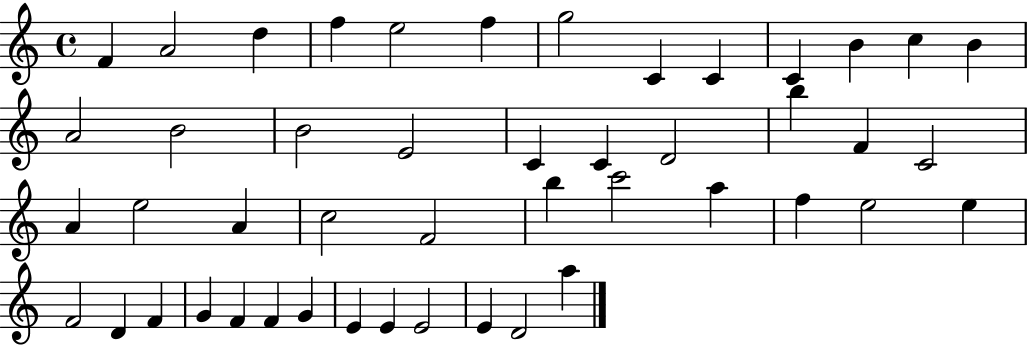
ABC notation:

X:1
T:
M:C
L:1/8
K:C
F2 A4 d2 | f2 e4 f2 | g4 C2 C2 | C2 B2 c2 B2 |
A4 B4 | B4 E4 | C2 C2 D4 | b2 F2 C4 |
A2 e4 A2 | c4 F4 | b2 c'4 a2 | f2 e4 e2 |
F4 D2 F2 | G2 F2 F2 G2 | E2 E2 E4 | E2 D4 a2 |]